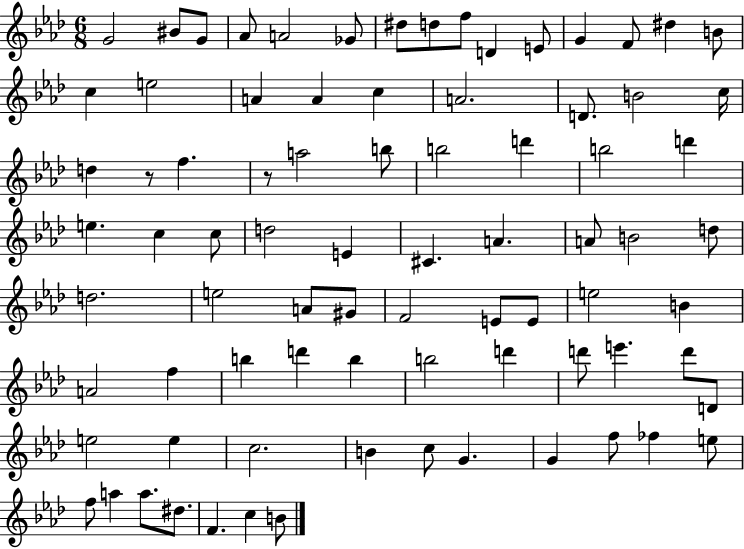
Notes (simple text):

G4/h B#4/e G4/e Ab4/e A4/h Gb4/e D#5/e D5/e F5/e D4/q E4/e G4/q F4/e D#5/q B4/e C5/q E5/h A4/q A4/q C5/q A4/h. D4/e. B4/h C5/s D5/q R/e F5/q. R/e A5/h B5/e B5/h D6/q B5/h D6/q E5/q. C5/q C5/e D5/h E4/q C#4/q. A4/q. A4/e B4/h D5/e D5/h. E5/h A4/e G#4/e F4/h E4/e E4/e E5/h B4/q A4/h F5/q B5/q D6/q B5/q B5/h D6/q D6/e E6/q. D6/e D4/e E5/h E5/q C5/h. B4/q C5/e G4/q. G4/q F5/e Fb5/q E5/e F5/e A5/q A5/e. D#5/e. F4/q. C5/q B4/e